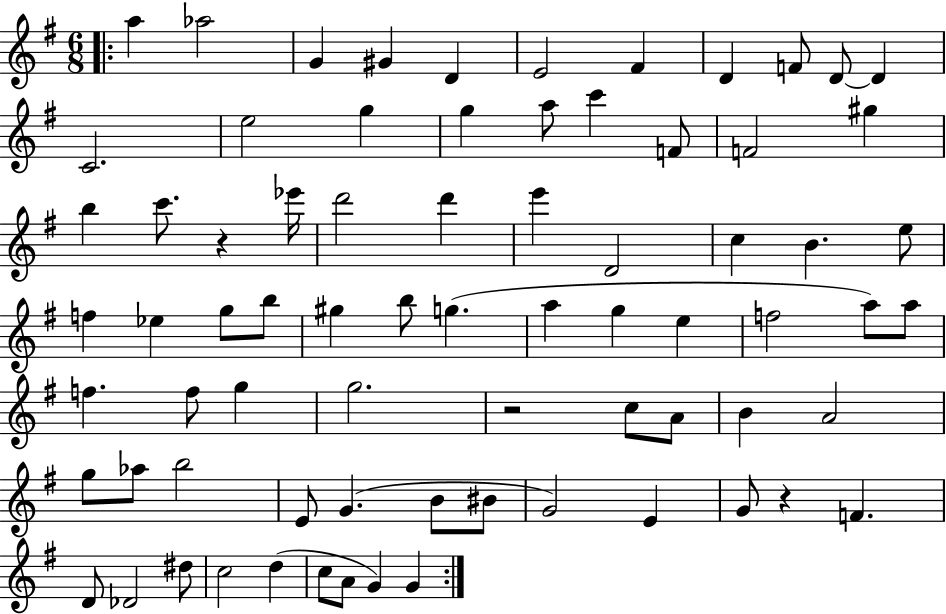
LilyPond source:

{
  \clef treble
  \numericTimeSignature
  \time 6/8
  \key g \major
  \repeat volta 2 { \bar ".|:" a''4 aes''2 | g'4 gis'4 d'4 | e'2 fis'4 | d'4 f'8 d'8~ d'4 | \break c'2. | e''2 g''4 | g''4 a''8 c'''4 f'8 | f'2 gis''4 | \break b''4 c'''8. r4 ees'''16 | d'''2 d'''4 | e'''4 d'2 | c''4 b'4. e''8 | \break f''4 ees''4 g''8 b''8 | gis''4 b''8 g''4.( | a''4 g''4 e''4 | f''2 a''8) a''8 | \break f''4. f''8 g''4 | g''2. | r2 c''8 a'8 | b'4 a'2 | \break g''8 aes''8 b''2 | e'8 g'4.( b'8 bis'8 | g'2) e'4 | g'8 r4 f'4. | \break d'8 des'2 dis''8 | c''2 d''4( | c''8 a'8 g'4) g'4 | }
}